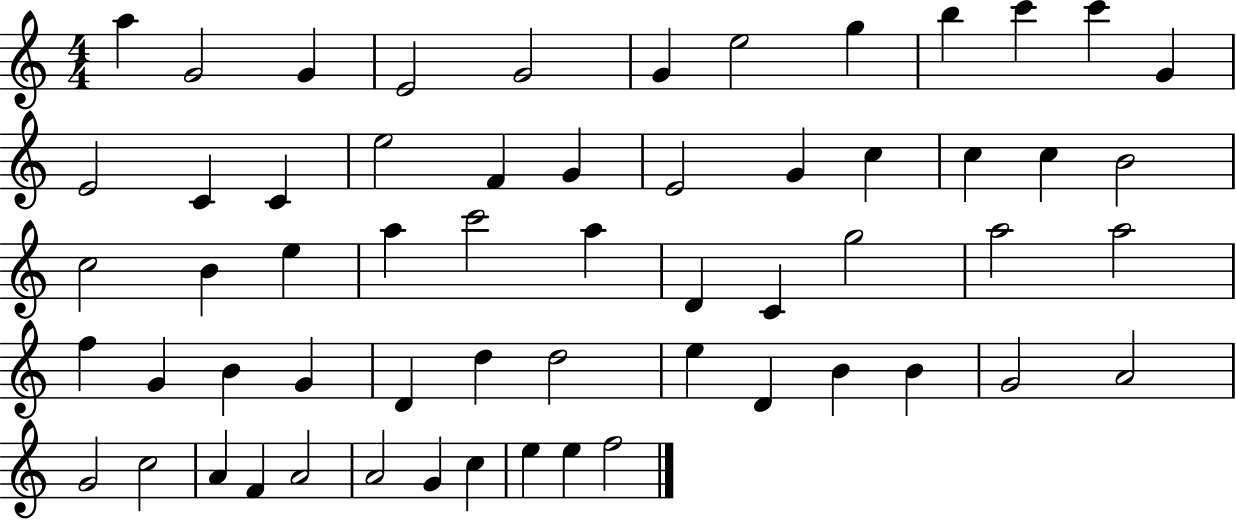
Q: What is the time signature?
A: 4/4